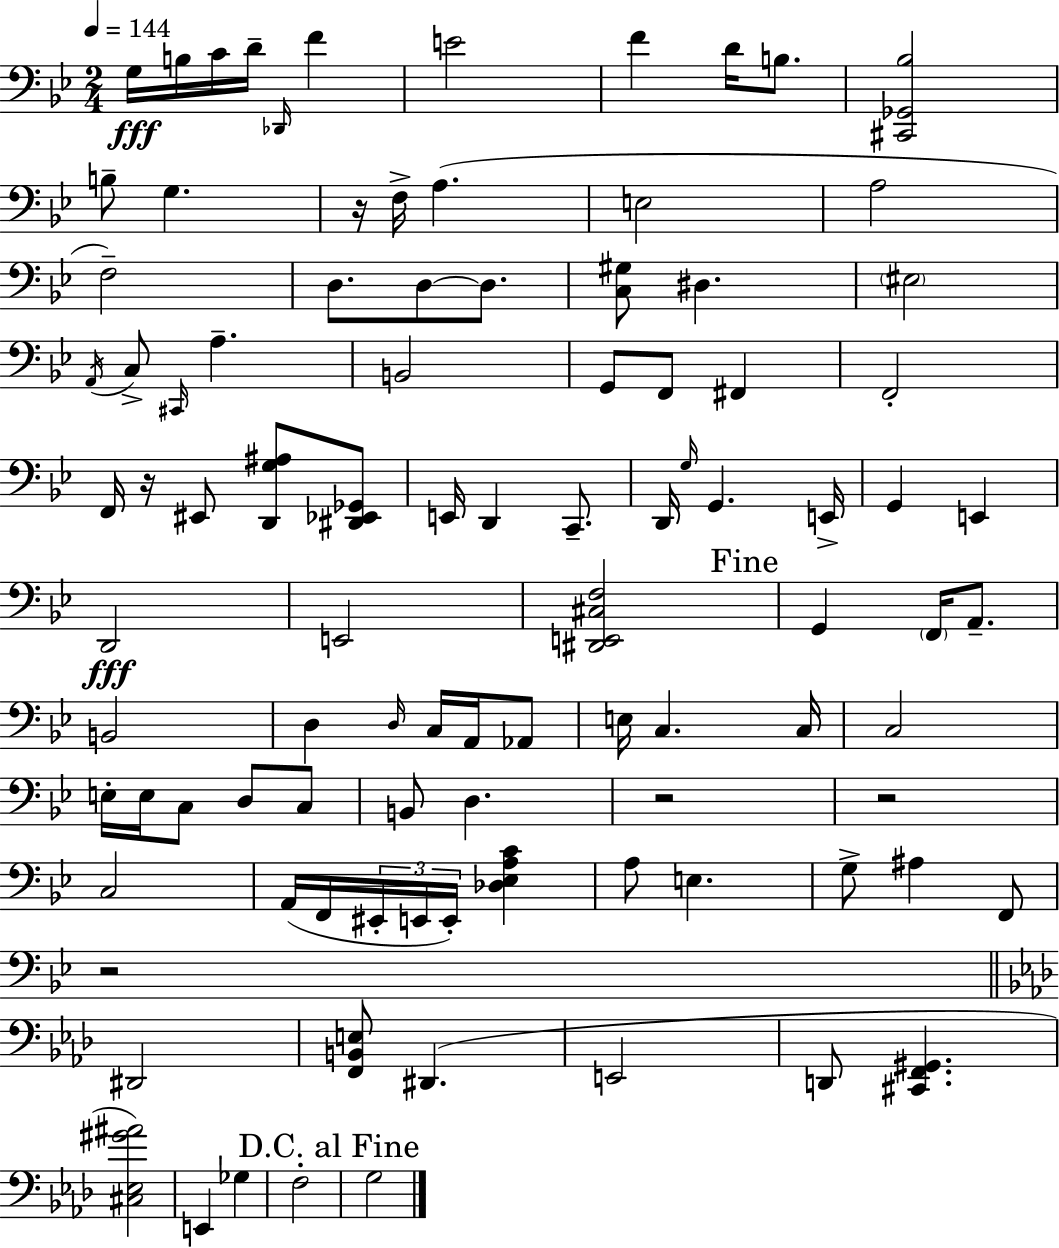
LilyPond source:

{
  \clef bass
  \numericTimeSignature
  \time 2/4
  \key g \minor
  \tempo 4 = 144
  g16\fff b16 c'16 d'16-- \grace { des,16 } f'4 | e'2 | f'4 d'16 b8. | <cis, ges, bes>2 | \break b8-- g4. | r16 f16-> a4.( | e2 | a2 | \break f2--) | d8. d8~ d8. | <c gis>8 dis4. | \parenthesize eis2 | \break \acciaccatura { a,16 } c8-> \grace { cis,16 } a4.-- | b,2 | g,8 f,8 fis,4 | f,2-. | \break f,16 r16 eis,8 <d, g ais>8 <dis, ees, ges,>8 | e,16 d,4 c,8.-- | d,16 \grace { g16 } g,4. e,16-> | g,4 e,4 | \break d,2\fff | e,2 | <dis, e, cis f>2 | \once \override Score.RehearsalMark.break-visibility = #begin-of-line-invisible \once \override Score.RehearsalMark.self-alignment-X = #RIGHT \mark "Fine" g,4 \parenthesize f,16 a,8.-- | \break b,2 | d4 \grace { d16 } c16 a,16 aes,8 | e16 c4. c16 | c2 | \break e16-. e16 c8 d8 c8 | b,8 d4. | r2 | r2 | \break c2 | a,16( f,16 \tuplet 3/2 { eis,16-. e,16 e,16-.) } <des ees a c'>4 | a8 e4. | g8-> ais4 f,8 | \break r2 | \bar "||" \break \key aes \major dis,2 | <f, b, e>8 dis,4.( | e,2 | d,8 <cis, f, gis,>4. | \break <cis ees gis' ais'>2) | e,4 ges4 | f2-. | g2 | \break \once \override Score.RehearsalMark.break-visibility = #begin-of-line-invisible \once \override Score.RehearsalMark.self-alignment-X = #RIGHT \mark "D.C. al Fine" \bar "|."
}